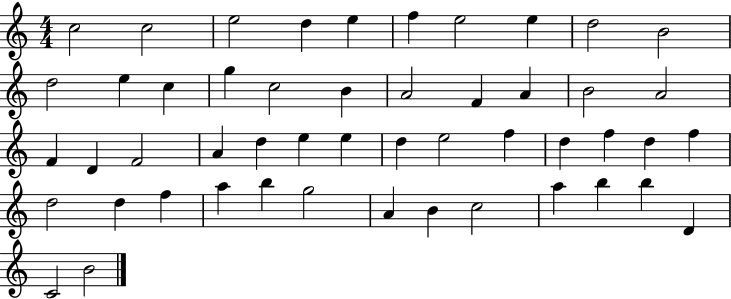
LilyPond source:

{
  \clef treble
  \numericTimeSignature
  \time 4/4
  \key c \major
  c''2 c''2 | e''2 d''4 e''4 | f''4 e''2 e''4 | d''2 b'2 | \break d''2 e''4 c''4 | g''4 c''2 b'4 | a'2 f'4 a'4 | b'2 a'2 | \break f'4 d'4 f'2 | a'4 d''4 e''4 e''4 | d''4 e''2 f''4 | d''4 f''4 d''4 f''4 | \break d''2 d''4 f''4 | a''4 b''4 g''2 | a'4 b'4 c''2 | a''4 b''4 b''4 d'4 | \break c'2 b'2 | \bar "|."
}